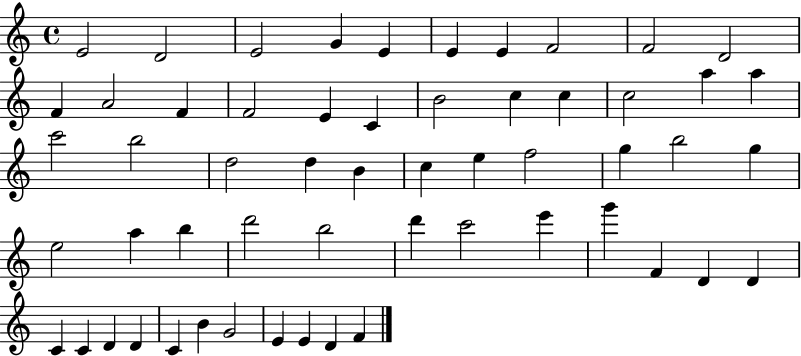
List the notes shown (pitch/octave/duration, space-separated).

E4/h D4/h E4/h G4/q E4/q E4/q E4/q F4/h F4/h D4/h F4/q A4/h F4/q F4/h E4/q C4/q B4/h C5/q C5/q C5/h A5/q A5/q C6/h B5/h D5/h D5/q B4/q C5/q E5/q F5/h G5/q B5/h G5/q E5/h A5/q B5/q D6/h B5/h D6/q C6/h E6/q G6/q F4/q D4/q D4/q C4/q C4/q D4/q D4/q C4/q B4/q G4/h E4/q E4/q D4/q F4/q